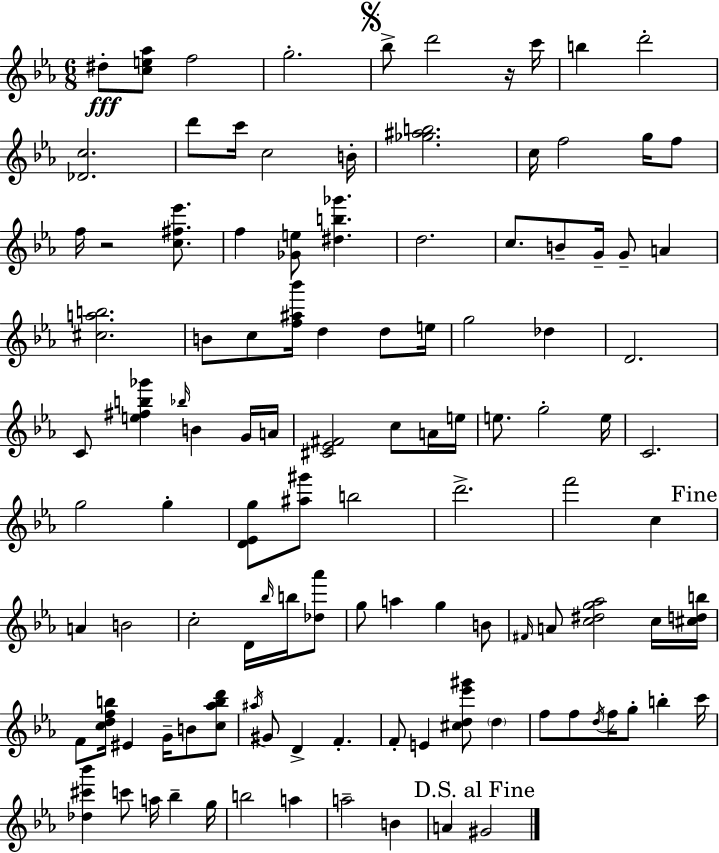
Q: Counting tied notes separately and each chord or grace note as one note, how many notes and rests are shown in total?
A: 112